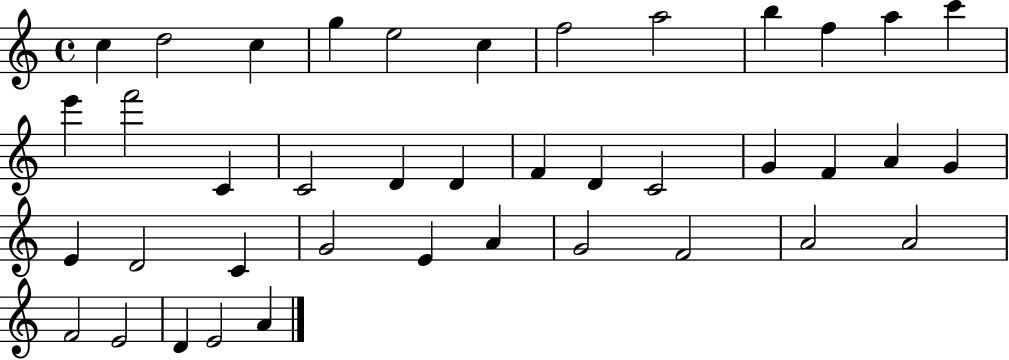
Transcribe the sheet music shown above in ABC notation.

X:1
T:
M:C
L:1/8
K:C
c2 d4 c2 | g2 e4 c2 | f4 a4 | b2 f2 a2 c'2 |
e'2 f'4 C2 | C4 D2 D2 | F2 D2 C4 | G2 F2 A2 G2 |
E2 D4 C2 | G4 E2 A2 | G4 F4 | A4 A4 |
F4 E4 | D2 E4 A2 |]